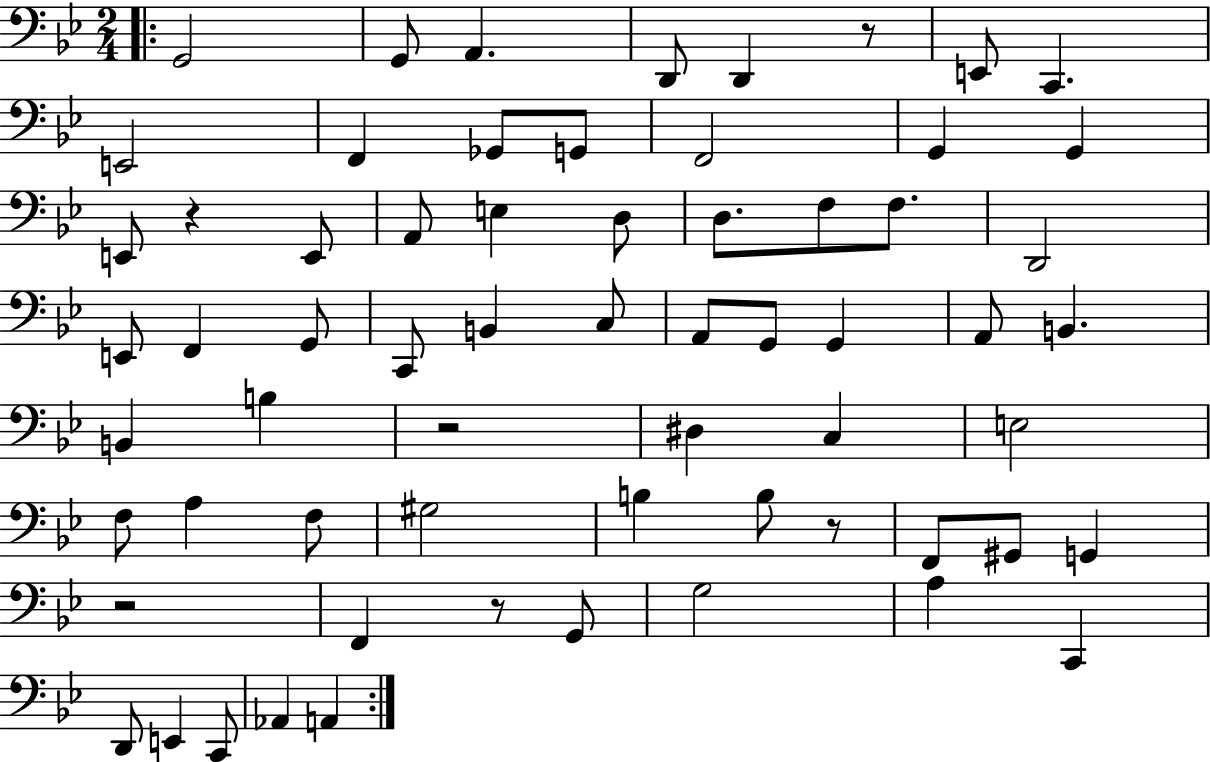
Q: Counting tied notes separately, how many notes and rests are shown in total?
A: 64